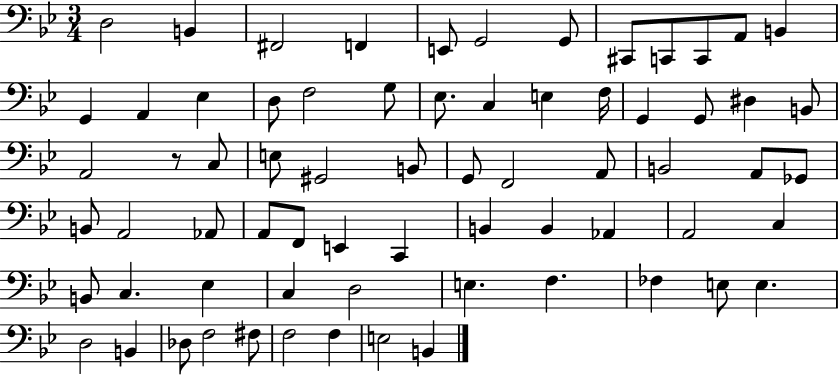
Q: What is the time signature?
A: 3/4